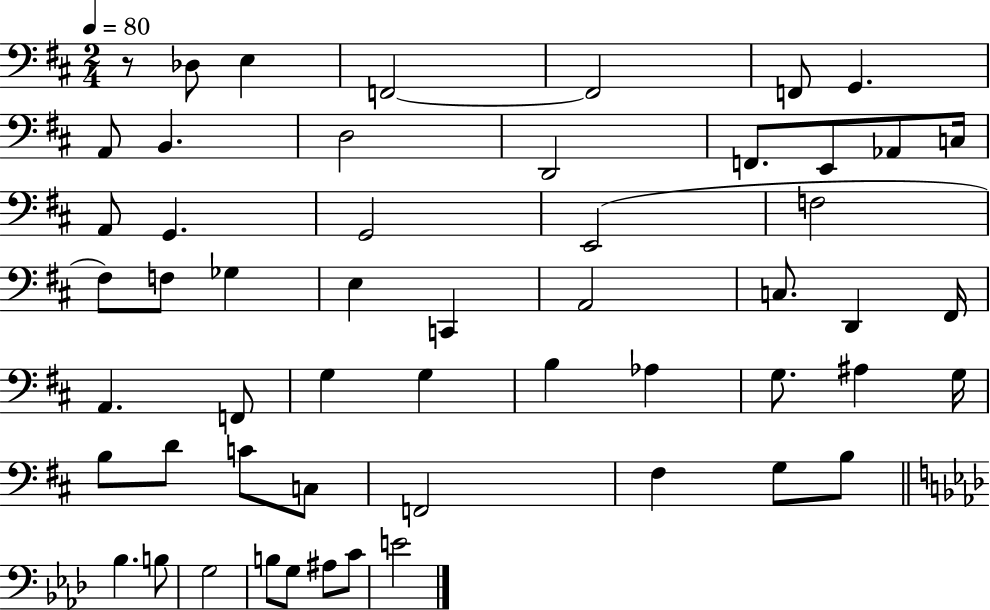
{
  \clef bass
  \numericTimeSignature
  \time 2/4
  \key d \major
  \tempo 4 = 80
  r8 des8 e4 | f,2~ | f,2 | f,8 g,4. | \break a,8 b,4. | d2 | d,2 | f,8. e,8 aes,8 c16 | \break a,8 g,4. | g,2 | e,2( | f2 | \break fis8) f8 ges4 | e4 c,4 | a,2 | c8. d,4 fis,16 | \break a,4. f,8 | g4 g4 | b4 aes4 | g8. ais4 g16 | \break b8 d'8 c'8 c8 | f,2 | fis4 g8 b8 | \bar "||" \break \key f \minor bes4. b8 | g2 | b8 g8 ais8 c'8 | e'2 | \break \bar "|."
}